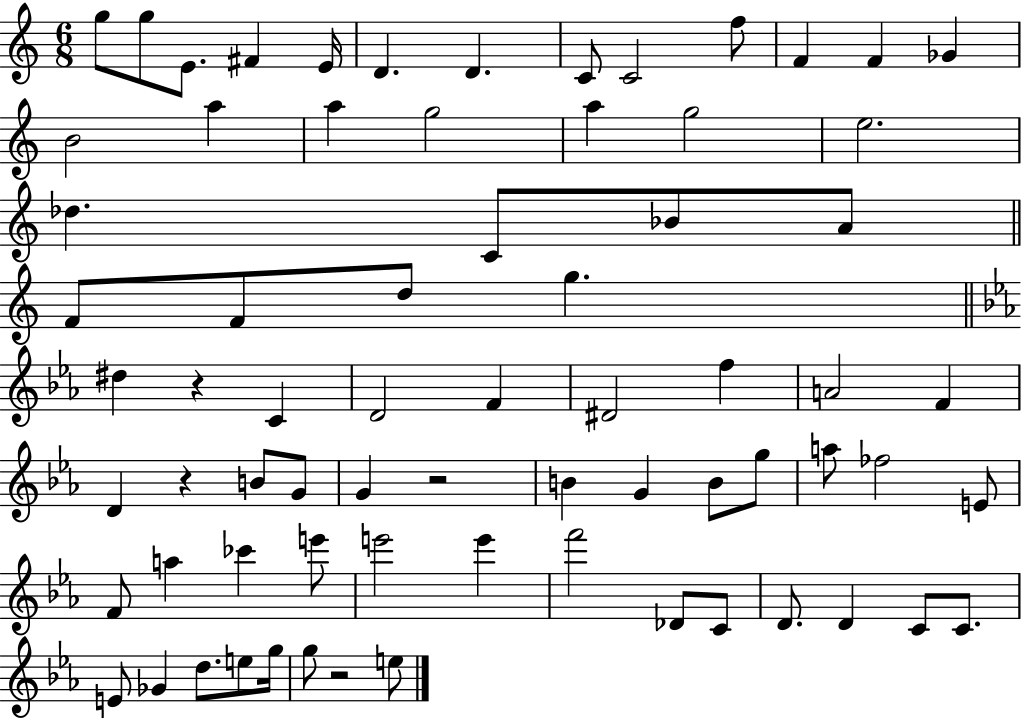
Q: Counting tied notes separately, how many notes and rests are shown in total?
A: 71